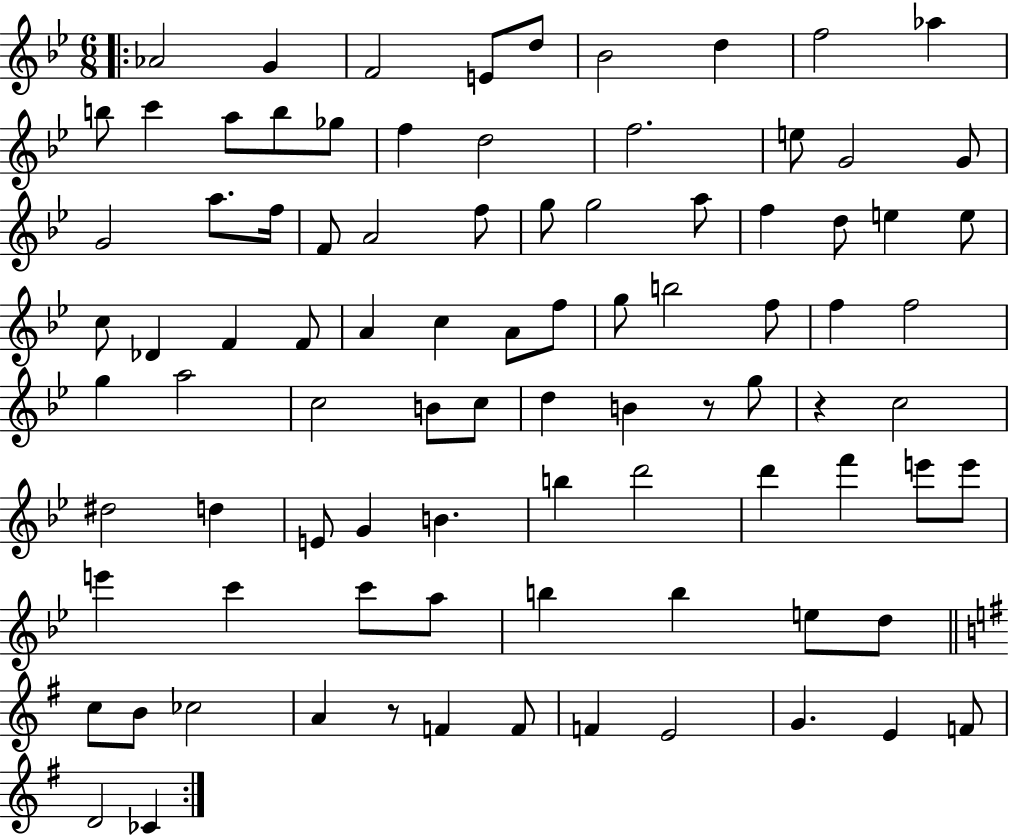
X:1
T:
M:6/8
L:1/8
K:Bb
|: _A4 G2 | F4 =E d | B4 d2 | f4 _a2 |
=b c'2 a =b _g | f2 d4 | f6 | =e G4 G |
G4 a3/2 f/2 | F A4 f | g g4 a | f2 d =e2 =e |
c _D2 F2 F | A2 c2 A f | g =b4 f | f2 f4 |
g2 a4 | c4 =B c | d2 =B2 z g | z2 c4 |
^d4 =d2 | =E G2 =B3 | =b2 d'4 | d'2 f'2 =e' =e' |
=e'2 c'2 c' a | =b2 =b2 =e d ||
K:Em
c B _c4 | A2 z =F2 =F | =F2 E4 | G3 E2 =F |
D4 _C2 :|